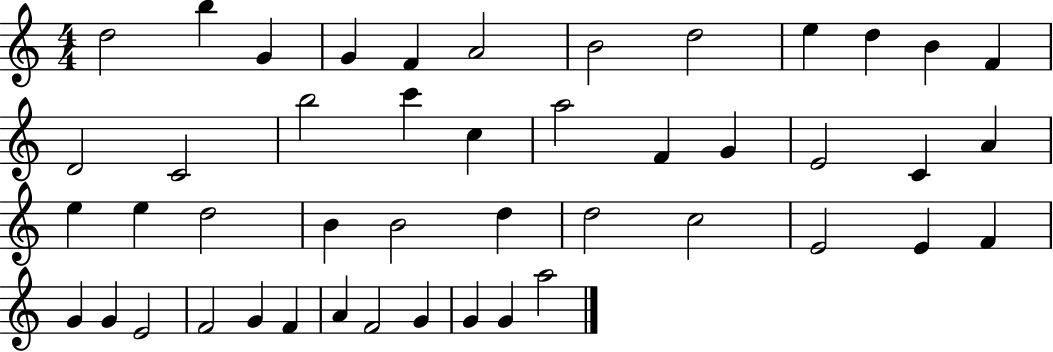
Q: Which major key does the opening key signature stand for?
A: C major